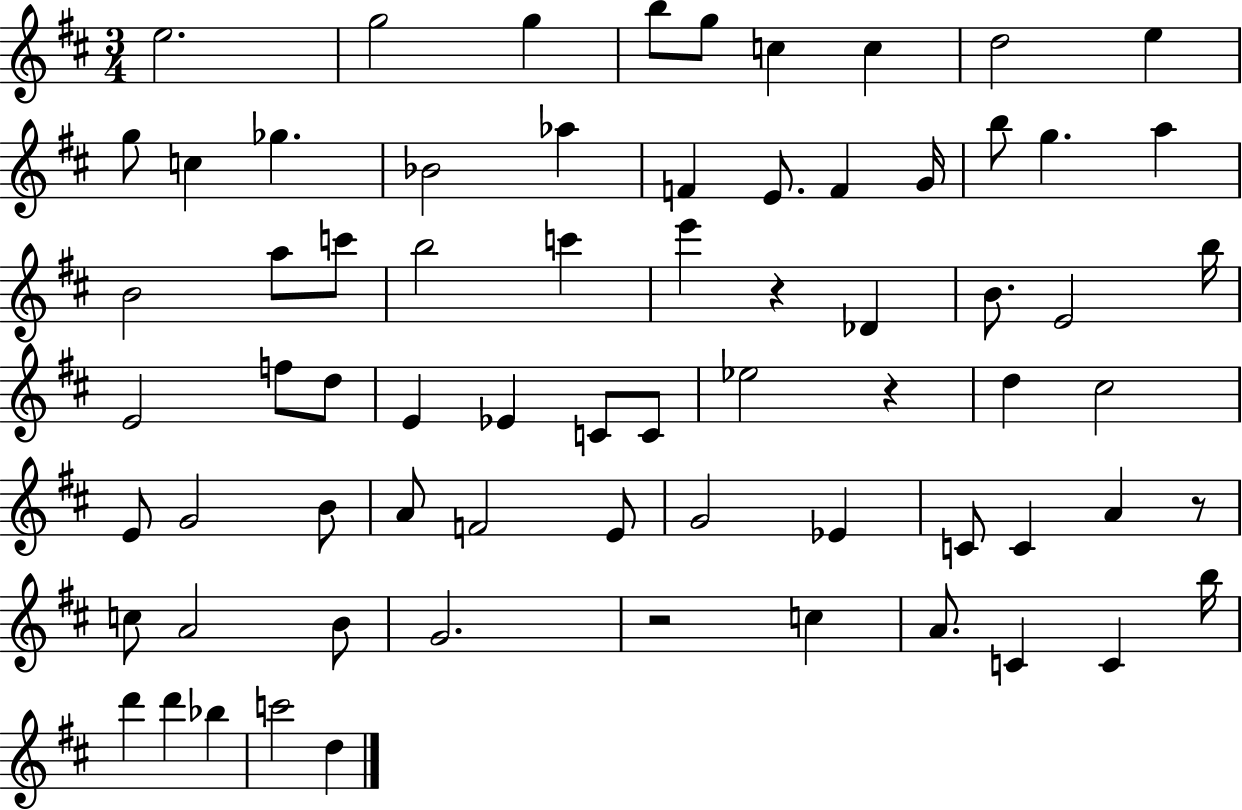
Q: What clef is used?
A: treble